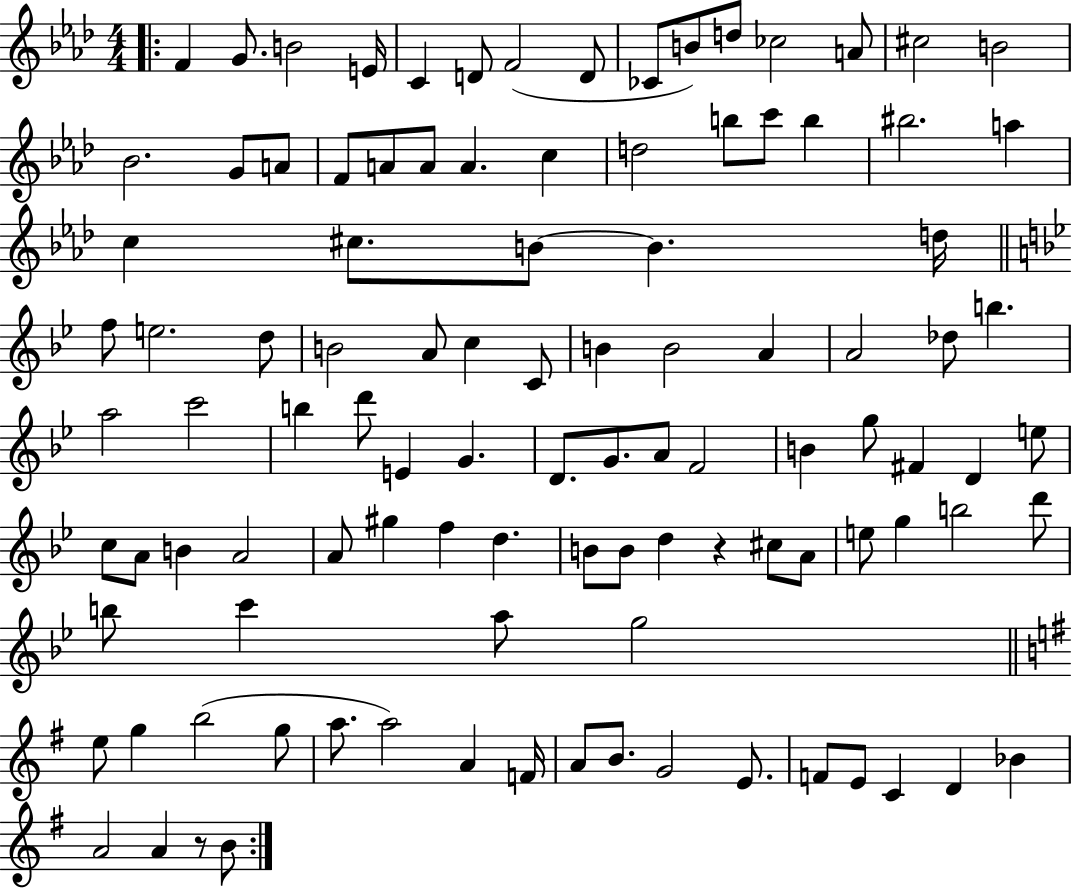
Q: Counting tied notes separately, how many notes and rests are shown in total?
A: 105